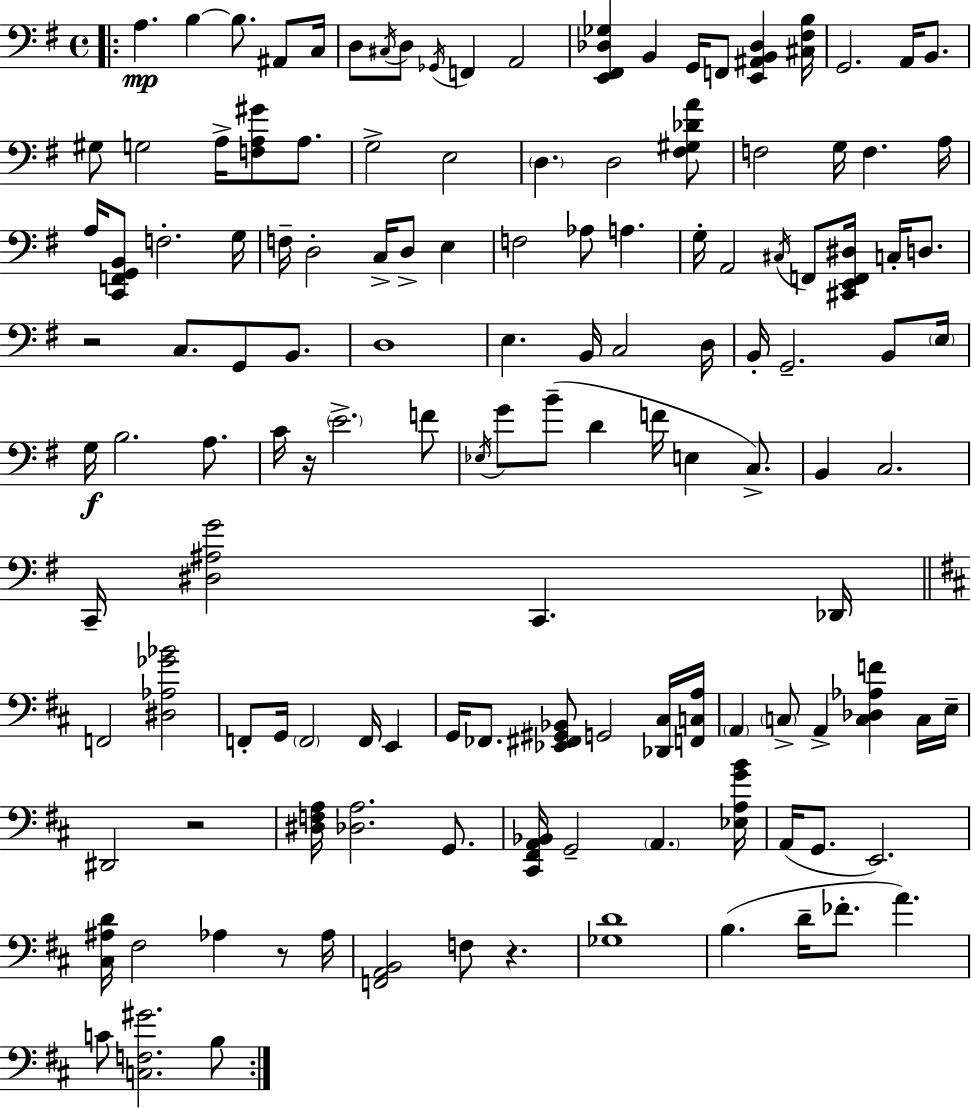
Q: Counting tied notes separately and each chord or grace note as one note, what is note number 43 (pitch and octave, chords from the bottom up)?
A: E3